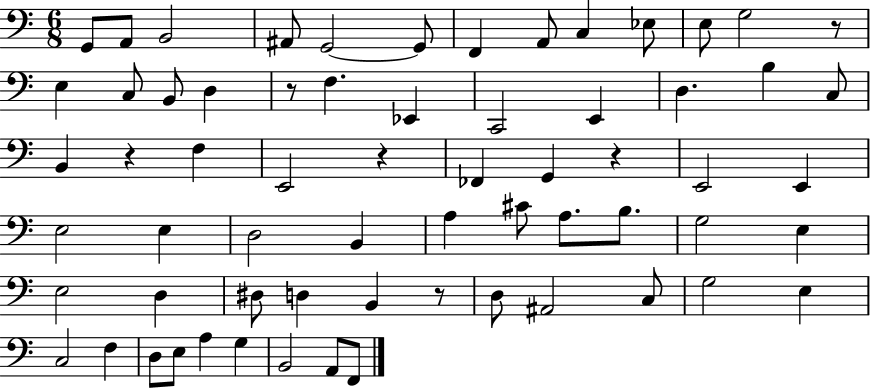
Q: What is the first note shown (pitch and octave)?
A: G2